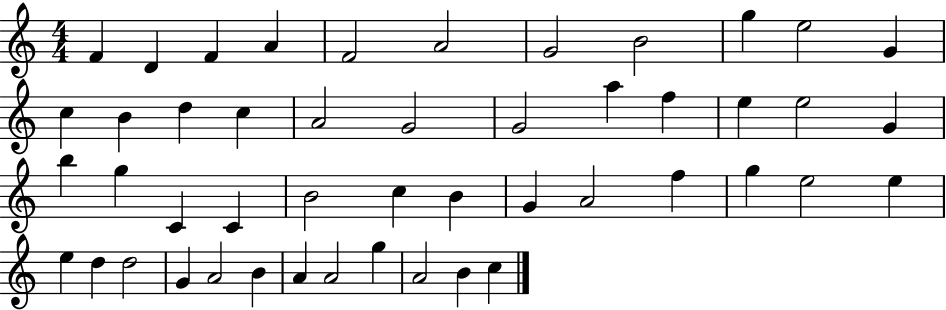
{
  \clef treble
  \numericTimeSignature
  \time 4/4
  \key c \major
  f'4 d'4 f'4 a'4 | f'2 a'2 | g'2 b'2 | g''4 e''2 g'4 | \break c''4 b'4 d''4 c''4 | a'2 g'2 | g'2 a''4 f''4 | e''4 e''2 g'4 | \break b''4 g''4 c'4 c'4 | b'2 c''4 b'4 | g'4 a'2 f''4 | g''4 e''2 e''4 | \break e''4 d''4 d''2 | g'4 a'2 b'4 | a'4 a'2 g''4 | a'2 b'4 c''4 | \break \bar "|."
}